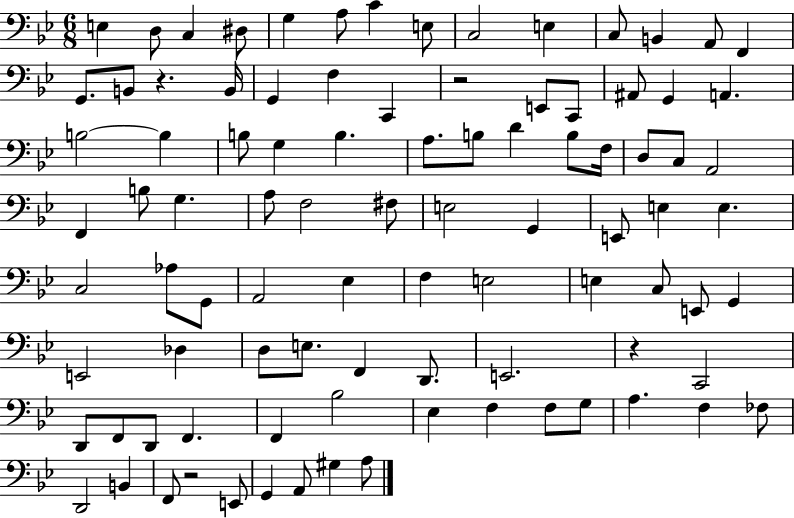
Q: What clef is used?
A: bass